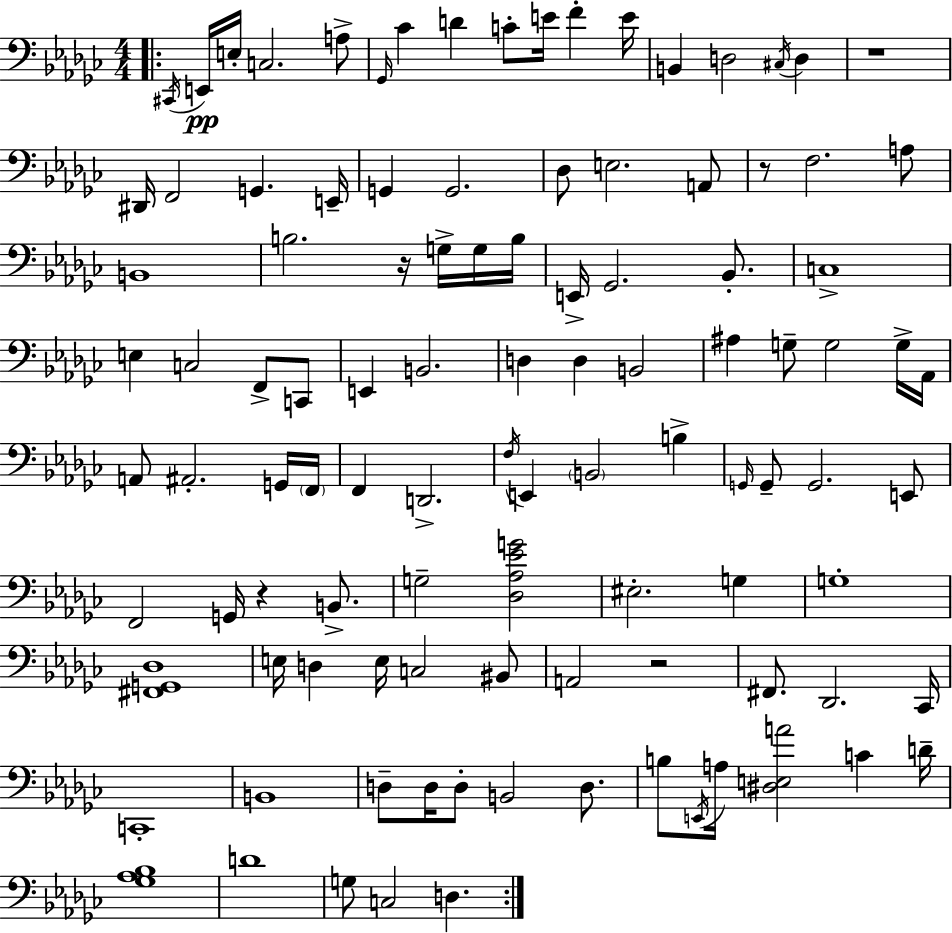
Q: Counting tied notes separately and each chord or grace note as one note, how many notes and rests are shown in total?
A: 105